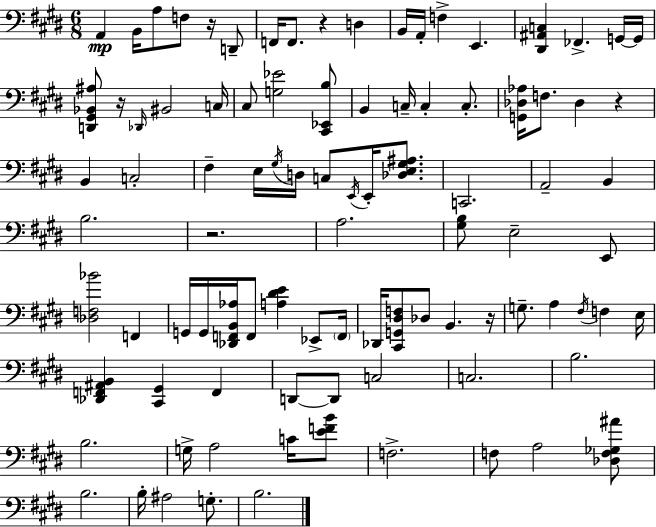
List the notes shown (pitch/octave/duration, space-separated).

A2/q B2/s A3/e F3/e R/s D2/e F2/s F2/e. R/q D3/q B2/s A2/s F3/q E2/q. [D#2,A#2,C3]/q Fb2/q. G2/s G2/s [D2,G#2,Bb2,A#3]/e R/s {Db2/s} B#2/h C3/s C#3/e [G3,Eb4]/h [C#2,Eb2,B3]/e B2/q C3/s C3/q C3/e. [G2,Db3,Ab3]/s F3/e. Db3/q R/q B2/q C3/h F#3/q E3/s {G#3/s} D3/s C3/e {E2/s} E2/s [Db3,E3,G#3,A#3]/e. C2/h. A2/h B2/q B3/h. R/h. A3/h. [G#3,B3]/e E3/h E2/e [Db3,F3,Bb4]/h F2/q G2/s G2/s [Db2,F2,B2,Ab3]/s F2/e [A3,D#4,E4]/q Eb2/e F2/s Db2/s [C#2,G2,D#3,F3]/e Db3/e B2/q. R/s G3/e. A3/q {F#3/s} F3/q E3/s [Db2,F2,A#2,B2]/q [C#2,G#2]/q F2/q D2/e D2/e C3/h C3/h. B3/h. B3/h. G3/s A3/h C4/s [E4,F4,B4]/e F3/h. F3/e A3/h [Db3,F3,Gb3,A#4]/e B3/h. B3/s A#3/h G3/e. B3/h.